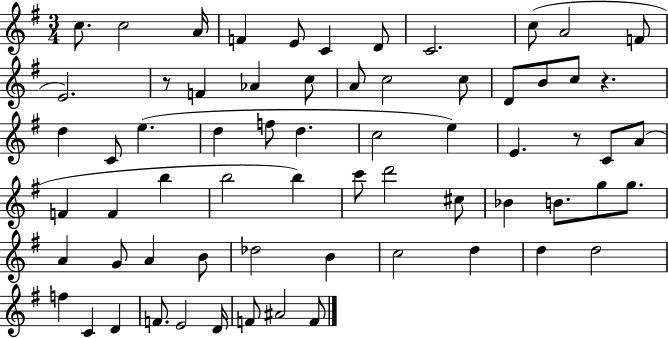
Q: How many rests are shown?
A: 3